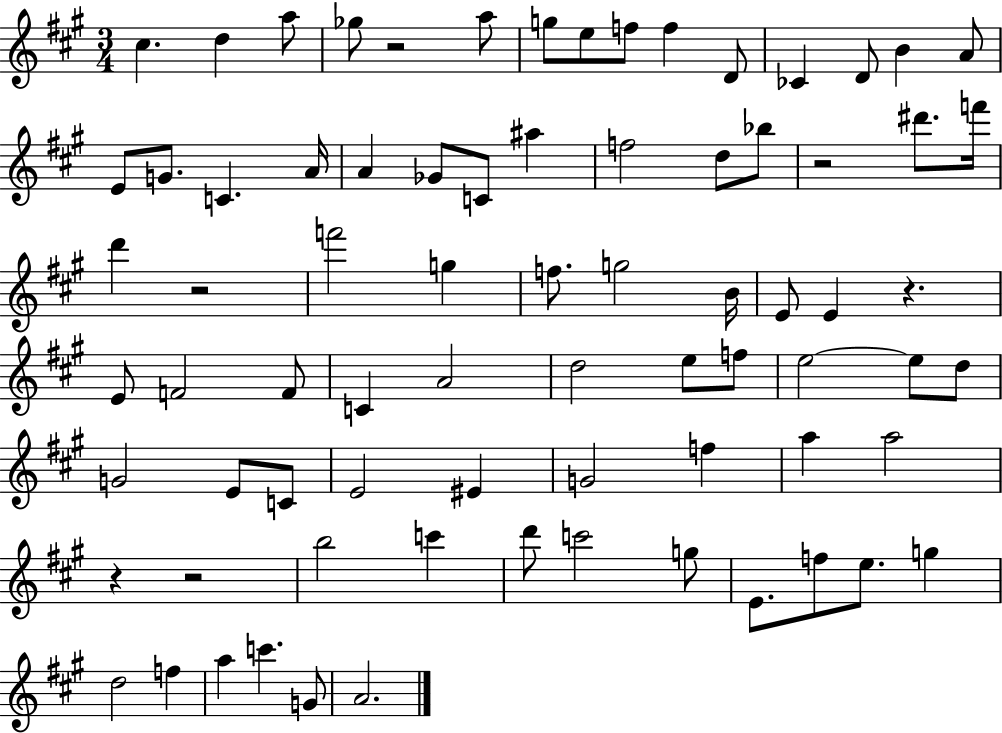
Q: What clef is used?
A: treble